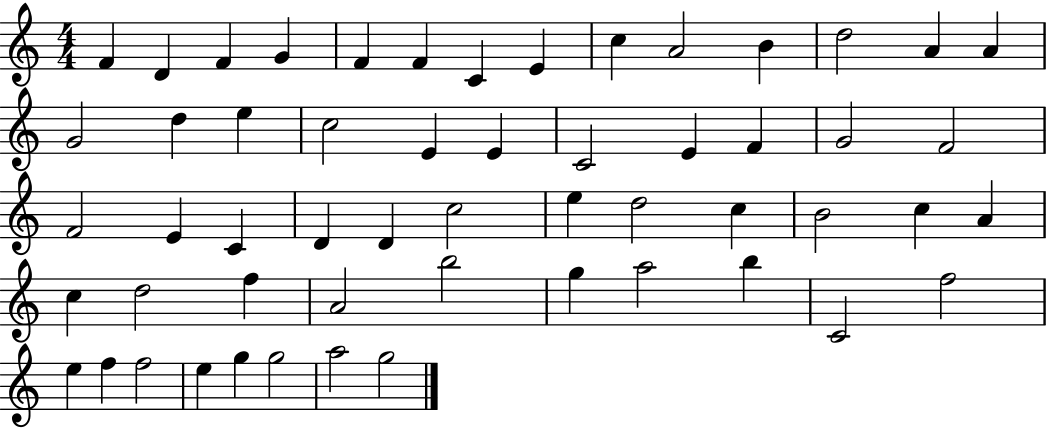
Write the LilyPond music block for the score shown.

{
  \clef treble
  \numericTimeSignature
  \time 4/4
  \key c \major
  f'4 d'4 f'4 g'4 | f'4 f'4 c'4 e'4 | c''4 a'2 b'4 | d''2 a'4 a'4 | \break g'2 d''4 e''4 | c''2 e'4 e'4 | c'2 e'4 f'4 | g'2 f'2 | \break f'2 e'4 c'4 | d'4 d'4 c''2 | e''4 d''2 c''4 | b'2 c''4 a'4 | \break c''4 d''2 f''4 | a'2 b''2 | g''4 a''2 b''4 | c'2 f''2 | \break e''4 f''4 f''2 | e''4 g''4 g''2 | a''2 g''2 | \bar "|."
}